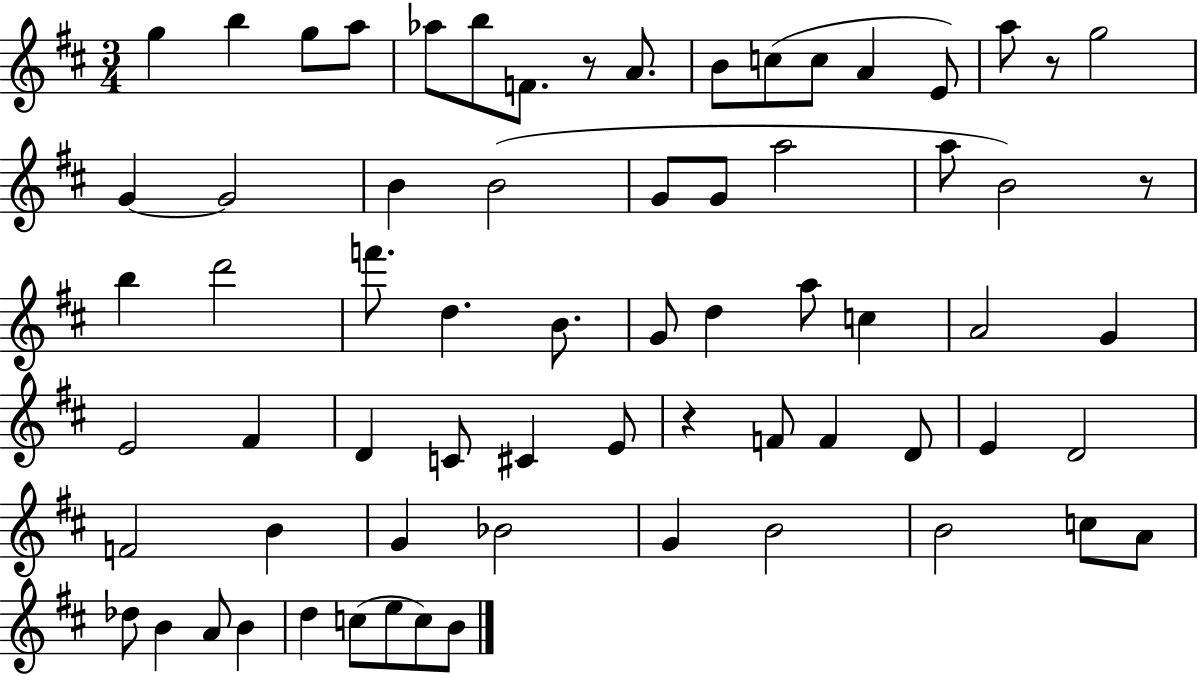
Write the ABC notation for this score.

X:1
T:
M:3/4
L:1/8
K:D
g2 b2 g a | _a b =F3/2 z =A3/2 | B (=c =c A2 E) | a z g4 |
G2- G4 | B2 (B4 | G G a4 | a B4) z |
b2 d'4 | =f'3/2 d3 B3/2 | G d2 a =c2 | A4 G2 |
E4 F2 | D2 =C ^C2 E | z2 =F =F2 D | E2 D4 |
=F4 B2 | G2 _B4 | G2 B4 | B4 =c A |
_d B2 A B2 | d2 (=c e =c) B |]